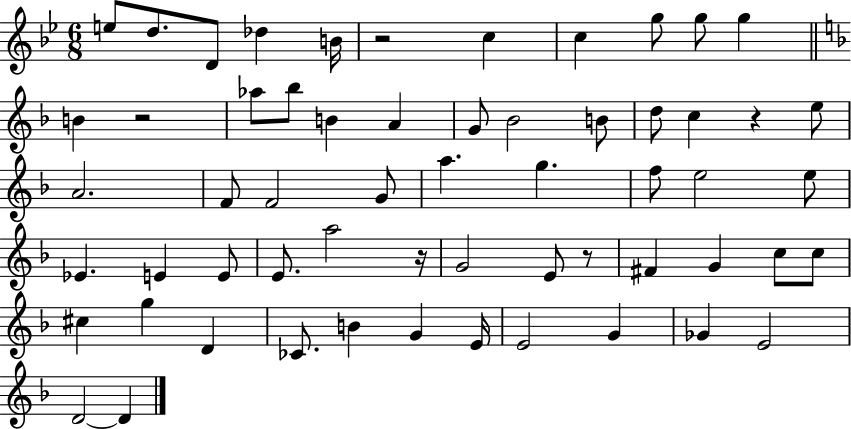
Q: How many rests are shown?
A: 5